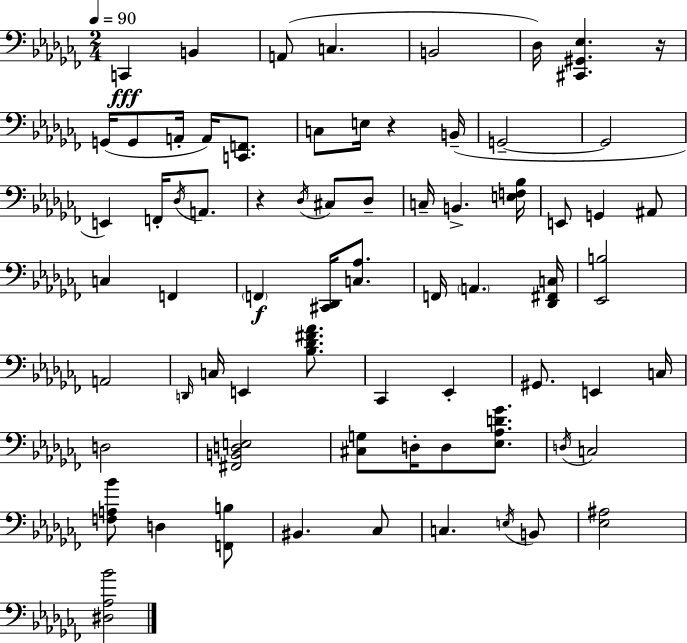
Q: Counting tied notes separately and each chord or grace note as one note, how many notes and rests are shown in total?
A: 70